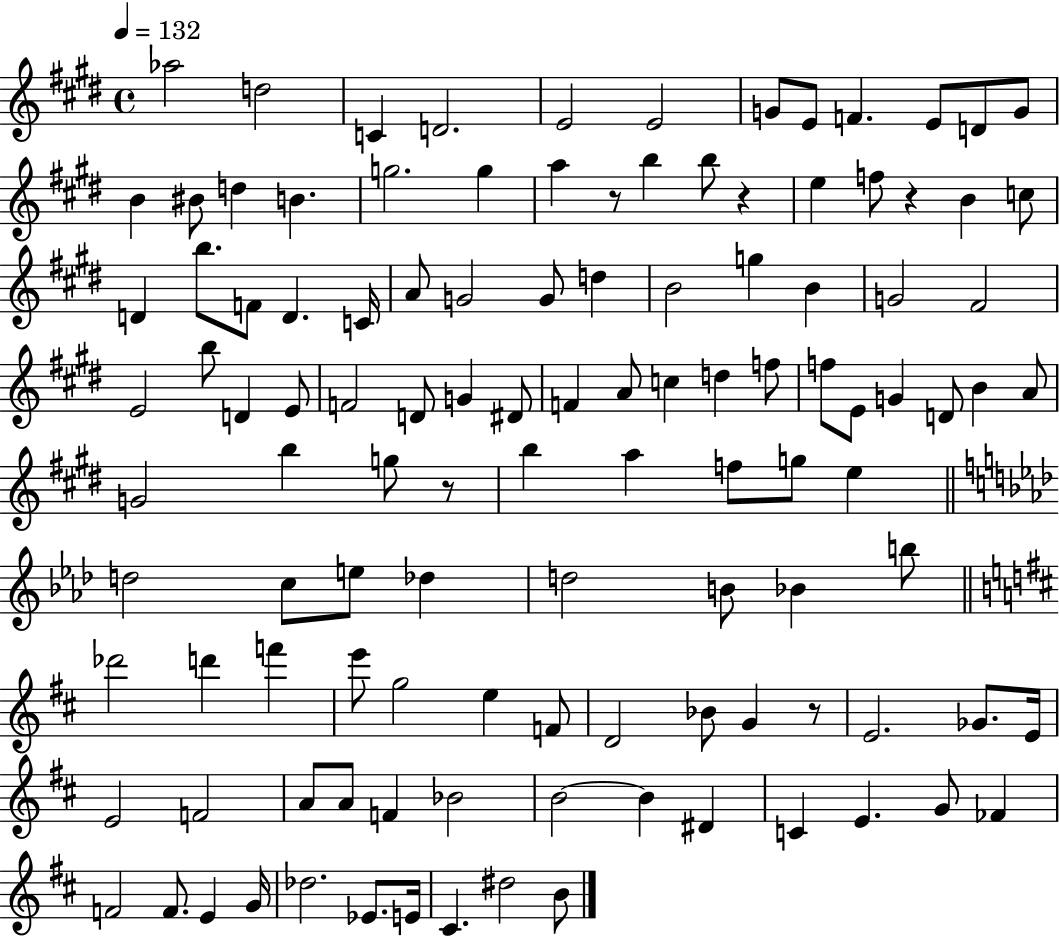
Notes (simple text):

Ab5/h D5/h C4/q D4/h. E4/h E4/h G4/e E4/e F4/q. E4/e D4/e G4/e B4/q B#4/e D5/q B4/q. G5/h. G5/q A5/q R/e B5/q B5/e R/q E5/q F5/e R/q B4/q C5/e D4/q B5/e. F4/e D4/q. C4/s A4/e G4/h G4/e D5/q B4/h G5/q B4/q G4/h F#4/h E4/h B5/e D4/q E4/e F4/h D4/e G4/q D#4/e F4/q A4/e C5/q D5/q F5/e F5/e E4/e G4/q D4/e B4/q A4/e G4/h B5/q G5/e R/e B5/q A5/q F5/e G5/e E5/q D5/h C5/e E5/e Db5/q D5/h B4/e Bb4/q B5/e Db6/h D6/q F6/q E6/e G5/h E5/q F4/e D4/h Bb4/e G4/q R/e E4/h. Gb4/e. E4/s E4/h F4/h A4/e A4/e F4/q Bb4/h B4/h B4/q D#4/q C4/q E4/q. G4/e Fb4/q F4/h F4/e. E4/q G4/s Db5/h. Eb4/e. E4/s C#4/q. D#5/h B4/e